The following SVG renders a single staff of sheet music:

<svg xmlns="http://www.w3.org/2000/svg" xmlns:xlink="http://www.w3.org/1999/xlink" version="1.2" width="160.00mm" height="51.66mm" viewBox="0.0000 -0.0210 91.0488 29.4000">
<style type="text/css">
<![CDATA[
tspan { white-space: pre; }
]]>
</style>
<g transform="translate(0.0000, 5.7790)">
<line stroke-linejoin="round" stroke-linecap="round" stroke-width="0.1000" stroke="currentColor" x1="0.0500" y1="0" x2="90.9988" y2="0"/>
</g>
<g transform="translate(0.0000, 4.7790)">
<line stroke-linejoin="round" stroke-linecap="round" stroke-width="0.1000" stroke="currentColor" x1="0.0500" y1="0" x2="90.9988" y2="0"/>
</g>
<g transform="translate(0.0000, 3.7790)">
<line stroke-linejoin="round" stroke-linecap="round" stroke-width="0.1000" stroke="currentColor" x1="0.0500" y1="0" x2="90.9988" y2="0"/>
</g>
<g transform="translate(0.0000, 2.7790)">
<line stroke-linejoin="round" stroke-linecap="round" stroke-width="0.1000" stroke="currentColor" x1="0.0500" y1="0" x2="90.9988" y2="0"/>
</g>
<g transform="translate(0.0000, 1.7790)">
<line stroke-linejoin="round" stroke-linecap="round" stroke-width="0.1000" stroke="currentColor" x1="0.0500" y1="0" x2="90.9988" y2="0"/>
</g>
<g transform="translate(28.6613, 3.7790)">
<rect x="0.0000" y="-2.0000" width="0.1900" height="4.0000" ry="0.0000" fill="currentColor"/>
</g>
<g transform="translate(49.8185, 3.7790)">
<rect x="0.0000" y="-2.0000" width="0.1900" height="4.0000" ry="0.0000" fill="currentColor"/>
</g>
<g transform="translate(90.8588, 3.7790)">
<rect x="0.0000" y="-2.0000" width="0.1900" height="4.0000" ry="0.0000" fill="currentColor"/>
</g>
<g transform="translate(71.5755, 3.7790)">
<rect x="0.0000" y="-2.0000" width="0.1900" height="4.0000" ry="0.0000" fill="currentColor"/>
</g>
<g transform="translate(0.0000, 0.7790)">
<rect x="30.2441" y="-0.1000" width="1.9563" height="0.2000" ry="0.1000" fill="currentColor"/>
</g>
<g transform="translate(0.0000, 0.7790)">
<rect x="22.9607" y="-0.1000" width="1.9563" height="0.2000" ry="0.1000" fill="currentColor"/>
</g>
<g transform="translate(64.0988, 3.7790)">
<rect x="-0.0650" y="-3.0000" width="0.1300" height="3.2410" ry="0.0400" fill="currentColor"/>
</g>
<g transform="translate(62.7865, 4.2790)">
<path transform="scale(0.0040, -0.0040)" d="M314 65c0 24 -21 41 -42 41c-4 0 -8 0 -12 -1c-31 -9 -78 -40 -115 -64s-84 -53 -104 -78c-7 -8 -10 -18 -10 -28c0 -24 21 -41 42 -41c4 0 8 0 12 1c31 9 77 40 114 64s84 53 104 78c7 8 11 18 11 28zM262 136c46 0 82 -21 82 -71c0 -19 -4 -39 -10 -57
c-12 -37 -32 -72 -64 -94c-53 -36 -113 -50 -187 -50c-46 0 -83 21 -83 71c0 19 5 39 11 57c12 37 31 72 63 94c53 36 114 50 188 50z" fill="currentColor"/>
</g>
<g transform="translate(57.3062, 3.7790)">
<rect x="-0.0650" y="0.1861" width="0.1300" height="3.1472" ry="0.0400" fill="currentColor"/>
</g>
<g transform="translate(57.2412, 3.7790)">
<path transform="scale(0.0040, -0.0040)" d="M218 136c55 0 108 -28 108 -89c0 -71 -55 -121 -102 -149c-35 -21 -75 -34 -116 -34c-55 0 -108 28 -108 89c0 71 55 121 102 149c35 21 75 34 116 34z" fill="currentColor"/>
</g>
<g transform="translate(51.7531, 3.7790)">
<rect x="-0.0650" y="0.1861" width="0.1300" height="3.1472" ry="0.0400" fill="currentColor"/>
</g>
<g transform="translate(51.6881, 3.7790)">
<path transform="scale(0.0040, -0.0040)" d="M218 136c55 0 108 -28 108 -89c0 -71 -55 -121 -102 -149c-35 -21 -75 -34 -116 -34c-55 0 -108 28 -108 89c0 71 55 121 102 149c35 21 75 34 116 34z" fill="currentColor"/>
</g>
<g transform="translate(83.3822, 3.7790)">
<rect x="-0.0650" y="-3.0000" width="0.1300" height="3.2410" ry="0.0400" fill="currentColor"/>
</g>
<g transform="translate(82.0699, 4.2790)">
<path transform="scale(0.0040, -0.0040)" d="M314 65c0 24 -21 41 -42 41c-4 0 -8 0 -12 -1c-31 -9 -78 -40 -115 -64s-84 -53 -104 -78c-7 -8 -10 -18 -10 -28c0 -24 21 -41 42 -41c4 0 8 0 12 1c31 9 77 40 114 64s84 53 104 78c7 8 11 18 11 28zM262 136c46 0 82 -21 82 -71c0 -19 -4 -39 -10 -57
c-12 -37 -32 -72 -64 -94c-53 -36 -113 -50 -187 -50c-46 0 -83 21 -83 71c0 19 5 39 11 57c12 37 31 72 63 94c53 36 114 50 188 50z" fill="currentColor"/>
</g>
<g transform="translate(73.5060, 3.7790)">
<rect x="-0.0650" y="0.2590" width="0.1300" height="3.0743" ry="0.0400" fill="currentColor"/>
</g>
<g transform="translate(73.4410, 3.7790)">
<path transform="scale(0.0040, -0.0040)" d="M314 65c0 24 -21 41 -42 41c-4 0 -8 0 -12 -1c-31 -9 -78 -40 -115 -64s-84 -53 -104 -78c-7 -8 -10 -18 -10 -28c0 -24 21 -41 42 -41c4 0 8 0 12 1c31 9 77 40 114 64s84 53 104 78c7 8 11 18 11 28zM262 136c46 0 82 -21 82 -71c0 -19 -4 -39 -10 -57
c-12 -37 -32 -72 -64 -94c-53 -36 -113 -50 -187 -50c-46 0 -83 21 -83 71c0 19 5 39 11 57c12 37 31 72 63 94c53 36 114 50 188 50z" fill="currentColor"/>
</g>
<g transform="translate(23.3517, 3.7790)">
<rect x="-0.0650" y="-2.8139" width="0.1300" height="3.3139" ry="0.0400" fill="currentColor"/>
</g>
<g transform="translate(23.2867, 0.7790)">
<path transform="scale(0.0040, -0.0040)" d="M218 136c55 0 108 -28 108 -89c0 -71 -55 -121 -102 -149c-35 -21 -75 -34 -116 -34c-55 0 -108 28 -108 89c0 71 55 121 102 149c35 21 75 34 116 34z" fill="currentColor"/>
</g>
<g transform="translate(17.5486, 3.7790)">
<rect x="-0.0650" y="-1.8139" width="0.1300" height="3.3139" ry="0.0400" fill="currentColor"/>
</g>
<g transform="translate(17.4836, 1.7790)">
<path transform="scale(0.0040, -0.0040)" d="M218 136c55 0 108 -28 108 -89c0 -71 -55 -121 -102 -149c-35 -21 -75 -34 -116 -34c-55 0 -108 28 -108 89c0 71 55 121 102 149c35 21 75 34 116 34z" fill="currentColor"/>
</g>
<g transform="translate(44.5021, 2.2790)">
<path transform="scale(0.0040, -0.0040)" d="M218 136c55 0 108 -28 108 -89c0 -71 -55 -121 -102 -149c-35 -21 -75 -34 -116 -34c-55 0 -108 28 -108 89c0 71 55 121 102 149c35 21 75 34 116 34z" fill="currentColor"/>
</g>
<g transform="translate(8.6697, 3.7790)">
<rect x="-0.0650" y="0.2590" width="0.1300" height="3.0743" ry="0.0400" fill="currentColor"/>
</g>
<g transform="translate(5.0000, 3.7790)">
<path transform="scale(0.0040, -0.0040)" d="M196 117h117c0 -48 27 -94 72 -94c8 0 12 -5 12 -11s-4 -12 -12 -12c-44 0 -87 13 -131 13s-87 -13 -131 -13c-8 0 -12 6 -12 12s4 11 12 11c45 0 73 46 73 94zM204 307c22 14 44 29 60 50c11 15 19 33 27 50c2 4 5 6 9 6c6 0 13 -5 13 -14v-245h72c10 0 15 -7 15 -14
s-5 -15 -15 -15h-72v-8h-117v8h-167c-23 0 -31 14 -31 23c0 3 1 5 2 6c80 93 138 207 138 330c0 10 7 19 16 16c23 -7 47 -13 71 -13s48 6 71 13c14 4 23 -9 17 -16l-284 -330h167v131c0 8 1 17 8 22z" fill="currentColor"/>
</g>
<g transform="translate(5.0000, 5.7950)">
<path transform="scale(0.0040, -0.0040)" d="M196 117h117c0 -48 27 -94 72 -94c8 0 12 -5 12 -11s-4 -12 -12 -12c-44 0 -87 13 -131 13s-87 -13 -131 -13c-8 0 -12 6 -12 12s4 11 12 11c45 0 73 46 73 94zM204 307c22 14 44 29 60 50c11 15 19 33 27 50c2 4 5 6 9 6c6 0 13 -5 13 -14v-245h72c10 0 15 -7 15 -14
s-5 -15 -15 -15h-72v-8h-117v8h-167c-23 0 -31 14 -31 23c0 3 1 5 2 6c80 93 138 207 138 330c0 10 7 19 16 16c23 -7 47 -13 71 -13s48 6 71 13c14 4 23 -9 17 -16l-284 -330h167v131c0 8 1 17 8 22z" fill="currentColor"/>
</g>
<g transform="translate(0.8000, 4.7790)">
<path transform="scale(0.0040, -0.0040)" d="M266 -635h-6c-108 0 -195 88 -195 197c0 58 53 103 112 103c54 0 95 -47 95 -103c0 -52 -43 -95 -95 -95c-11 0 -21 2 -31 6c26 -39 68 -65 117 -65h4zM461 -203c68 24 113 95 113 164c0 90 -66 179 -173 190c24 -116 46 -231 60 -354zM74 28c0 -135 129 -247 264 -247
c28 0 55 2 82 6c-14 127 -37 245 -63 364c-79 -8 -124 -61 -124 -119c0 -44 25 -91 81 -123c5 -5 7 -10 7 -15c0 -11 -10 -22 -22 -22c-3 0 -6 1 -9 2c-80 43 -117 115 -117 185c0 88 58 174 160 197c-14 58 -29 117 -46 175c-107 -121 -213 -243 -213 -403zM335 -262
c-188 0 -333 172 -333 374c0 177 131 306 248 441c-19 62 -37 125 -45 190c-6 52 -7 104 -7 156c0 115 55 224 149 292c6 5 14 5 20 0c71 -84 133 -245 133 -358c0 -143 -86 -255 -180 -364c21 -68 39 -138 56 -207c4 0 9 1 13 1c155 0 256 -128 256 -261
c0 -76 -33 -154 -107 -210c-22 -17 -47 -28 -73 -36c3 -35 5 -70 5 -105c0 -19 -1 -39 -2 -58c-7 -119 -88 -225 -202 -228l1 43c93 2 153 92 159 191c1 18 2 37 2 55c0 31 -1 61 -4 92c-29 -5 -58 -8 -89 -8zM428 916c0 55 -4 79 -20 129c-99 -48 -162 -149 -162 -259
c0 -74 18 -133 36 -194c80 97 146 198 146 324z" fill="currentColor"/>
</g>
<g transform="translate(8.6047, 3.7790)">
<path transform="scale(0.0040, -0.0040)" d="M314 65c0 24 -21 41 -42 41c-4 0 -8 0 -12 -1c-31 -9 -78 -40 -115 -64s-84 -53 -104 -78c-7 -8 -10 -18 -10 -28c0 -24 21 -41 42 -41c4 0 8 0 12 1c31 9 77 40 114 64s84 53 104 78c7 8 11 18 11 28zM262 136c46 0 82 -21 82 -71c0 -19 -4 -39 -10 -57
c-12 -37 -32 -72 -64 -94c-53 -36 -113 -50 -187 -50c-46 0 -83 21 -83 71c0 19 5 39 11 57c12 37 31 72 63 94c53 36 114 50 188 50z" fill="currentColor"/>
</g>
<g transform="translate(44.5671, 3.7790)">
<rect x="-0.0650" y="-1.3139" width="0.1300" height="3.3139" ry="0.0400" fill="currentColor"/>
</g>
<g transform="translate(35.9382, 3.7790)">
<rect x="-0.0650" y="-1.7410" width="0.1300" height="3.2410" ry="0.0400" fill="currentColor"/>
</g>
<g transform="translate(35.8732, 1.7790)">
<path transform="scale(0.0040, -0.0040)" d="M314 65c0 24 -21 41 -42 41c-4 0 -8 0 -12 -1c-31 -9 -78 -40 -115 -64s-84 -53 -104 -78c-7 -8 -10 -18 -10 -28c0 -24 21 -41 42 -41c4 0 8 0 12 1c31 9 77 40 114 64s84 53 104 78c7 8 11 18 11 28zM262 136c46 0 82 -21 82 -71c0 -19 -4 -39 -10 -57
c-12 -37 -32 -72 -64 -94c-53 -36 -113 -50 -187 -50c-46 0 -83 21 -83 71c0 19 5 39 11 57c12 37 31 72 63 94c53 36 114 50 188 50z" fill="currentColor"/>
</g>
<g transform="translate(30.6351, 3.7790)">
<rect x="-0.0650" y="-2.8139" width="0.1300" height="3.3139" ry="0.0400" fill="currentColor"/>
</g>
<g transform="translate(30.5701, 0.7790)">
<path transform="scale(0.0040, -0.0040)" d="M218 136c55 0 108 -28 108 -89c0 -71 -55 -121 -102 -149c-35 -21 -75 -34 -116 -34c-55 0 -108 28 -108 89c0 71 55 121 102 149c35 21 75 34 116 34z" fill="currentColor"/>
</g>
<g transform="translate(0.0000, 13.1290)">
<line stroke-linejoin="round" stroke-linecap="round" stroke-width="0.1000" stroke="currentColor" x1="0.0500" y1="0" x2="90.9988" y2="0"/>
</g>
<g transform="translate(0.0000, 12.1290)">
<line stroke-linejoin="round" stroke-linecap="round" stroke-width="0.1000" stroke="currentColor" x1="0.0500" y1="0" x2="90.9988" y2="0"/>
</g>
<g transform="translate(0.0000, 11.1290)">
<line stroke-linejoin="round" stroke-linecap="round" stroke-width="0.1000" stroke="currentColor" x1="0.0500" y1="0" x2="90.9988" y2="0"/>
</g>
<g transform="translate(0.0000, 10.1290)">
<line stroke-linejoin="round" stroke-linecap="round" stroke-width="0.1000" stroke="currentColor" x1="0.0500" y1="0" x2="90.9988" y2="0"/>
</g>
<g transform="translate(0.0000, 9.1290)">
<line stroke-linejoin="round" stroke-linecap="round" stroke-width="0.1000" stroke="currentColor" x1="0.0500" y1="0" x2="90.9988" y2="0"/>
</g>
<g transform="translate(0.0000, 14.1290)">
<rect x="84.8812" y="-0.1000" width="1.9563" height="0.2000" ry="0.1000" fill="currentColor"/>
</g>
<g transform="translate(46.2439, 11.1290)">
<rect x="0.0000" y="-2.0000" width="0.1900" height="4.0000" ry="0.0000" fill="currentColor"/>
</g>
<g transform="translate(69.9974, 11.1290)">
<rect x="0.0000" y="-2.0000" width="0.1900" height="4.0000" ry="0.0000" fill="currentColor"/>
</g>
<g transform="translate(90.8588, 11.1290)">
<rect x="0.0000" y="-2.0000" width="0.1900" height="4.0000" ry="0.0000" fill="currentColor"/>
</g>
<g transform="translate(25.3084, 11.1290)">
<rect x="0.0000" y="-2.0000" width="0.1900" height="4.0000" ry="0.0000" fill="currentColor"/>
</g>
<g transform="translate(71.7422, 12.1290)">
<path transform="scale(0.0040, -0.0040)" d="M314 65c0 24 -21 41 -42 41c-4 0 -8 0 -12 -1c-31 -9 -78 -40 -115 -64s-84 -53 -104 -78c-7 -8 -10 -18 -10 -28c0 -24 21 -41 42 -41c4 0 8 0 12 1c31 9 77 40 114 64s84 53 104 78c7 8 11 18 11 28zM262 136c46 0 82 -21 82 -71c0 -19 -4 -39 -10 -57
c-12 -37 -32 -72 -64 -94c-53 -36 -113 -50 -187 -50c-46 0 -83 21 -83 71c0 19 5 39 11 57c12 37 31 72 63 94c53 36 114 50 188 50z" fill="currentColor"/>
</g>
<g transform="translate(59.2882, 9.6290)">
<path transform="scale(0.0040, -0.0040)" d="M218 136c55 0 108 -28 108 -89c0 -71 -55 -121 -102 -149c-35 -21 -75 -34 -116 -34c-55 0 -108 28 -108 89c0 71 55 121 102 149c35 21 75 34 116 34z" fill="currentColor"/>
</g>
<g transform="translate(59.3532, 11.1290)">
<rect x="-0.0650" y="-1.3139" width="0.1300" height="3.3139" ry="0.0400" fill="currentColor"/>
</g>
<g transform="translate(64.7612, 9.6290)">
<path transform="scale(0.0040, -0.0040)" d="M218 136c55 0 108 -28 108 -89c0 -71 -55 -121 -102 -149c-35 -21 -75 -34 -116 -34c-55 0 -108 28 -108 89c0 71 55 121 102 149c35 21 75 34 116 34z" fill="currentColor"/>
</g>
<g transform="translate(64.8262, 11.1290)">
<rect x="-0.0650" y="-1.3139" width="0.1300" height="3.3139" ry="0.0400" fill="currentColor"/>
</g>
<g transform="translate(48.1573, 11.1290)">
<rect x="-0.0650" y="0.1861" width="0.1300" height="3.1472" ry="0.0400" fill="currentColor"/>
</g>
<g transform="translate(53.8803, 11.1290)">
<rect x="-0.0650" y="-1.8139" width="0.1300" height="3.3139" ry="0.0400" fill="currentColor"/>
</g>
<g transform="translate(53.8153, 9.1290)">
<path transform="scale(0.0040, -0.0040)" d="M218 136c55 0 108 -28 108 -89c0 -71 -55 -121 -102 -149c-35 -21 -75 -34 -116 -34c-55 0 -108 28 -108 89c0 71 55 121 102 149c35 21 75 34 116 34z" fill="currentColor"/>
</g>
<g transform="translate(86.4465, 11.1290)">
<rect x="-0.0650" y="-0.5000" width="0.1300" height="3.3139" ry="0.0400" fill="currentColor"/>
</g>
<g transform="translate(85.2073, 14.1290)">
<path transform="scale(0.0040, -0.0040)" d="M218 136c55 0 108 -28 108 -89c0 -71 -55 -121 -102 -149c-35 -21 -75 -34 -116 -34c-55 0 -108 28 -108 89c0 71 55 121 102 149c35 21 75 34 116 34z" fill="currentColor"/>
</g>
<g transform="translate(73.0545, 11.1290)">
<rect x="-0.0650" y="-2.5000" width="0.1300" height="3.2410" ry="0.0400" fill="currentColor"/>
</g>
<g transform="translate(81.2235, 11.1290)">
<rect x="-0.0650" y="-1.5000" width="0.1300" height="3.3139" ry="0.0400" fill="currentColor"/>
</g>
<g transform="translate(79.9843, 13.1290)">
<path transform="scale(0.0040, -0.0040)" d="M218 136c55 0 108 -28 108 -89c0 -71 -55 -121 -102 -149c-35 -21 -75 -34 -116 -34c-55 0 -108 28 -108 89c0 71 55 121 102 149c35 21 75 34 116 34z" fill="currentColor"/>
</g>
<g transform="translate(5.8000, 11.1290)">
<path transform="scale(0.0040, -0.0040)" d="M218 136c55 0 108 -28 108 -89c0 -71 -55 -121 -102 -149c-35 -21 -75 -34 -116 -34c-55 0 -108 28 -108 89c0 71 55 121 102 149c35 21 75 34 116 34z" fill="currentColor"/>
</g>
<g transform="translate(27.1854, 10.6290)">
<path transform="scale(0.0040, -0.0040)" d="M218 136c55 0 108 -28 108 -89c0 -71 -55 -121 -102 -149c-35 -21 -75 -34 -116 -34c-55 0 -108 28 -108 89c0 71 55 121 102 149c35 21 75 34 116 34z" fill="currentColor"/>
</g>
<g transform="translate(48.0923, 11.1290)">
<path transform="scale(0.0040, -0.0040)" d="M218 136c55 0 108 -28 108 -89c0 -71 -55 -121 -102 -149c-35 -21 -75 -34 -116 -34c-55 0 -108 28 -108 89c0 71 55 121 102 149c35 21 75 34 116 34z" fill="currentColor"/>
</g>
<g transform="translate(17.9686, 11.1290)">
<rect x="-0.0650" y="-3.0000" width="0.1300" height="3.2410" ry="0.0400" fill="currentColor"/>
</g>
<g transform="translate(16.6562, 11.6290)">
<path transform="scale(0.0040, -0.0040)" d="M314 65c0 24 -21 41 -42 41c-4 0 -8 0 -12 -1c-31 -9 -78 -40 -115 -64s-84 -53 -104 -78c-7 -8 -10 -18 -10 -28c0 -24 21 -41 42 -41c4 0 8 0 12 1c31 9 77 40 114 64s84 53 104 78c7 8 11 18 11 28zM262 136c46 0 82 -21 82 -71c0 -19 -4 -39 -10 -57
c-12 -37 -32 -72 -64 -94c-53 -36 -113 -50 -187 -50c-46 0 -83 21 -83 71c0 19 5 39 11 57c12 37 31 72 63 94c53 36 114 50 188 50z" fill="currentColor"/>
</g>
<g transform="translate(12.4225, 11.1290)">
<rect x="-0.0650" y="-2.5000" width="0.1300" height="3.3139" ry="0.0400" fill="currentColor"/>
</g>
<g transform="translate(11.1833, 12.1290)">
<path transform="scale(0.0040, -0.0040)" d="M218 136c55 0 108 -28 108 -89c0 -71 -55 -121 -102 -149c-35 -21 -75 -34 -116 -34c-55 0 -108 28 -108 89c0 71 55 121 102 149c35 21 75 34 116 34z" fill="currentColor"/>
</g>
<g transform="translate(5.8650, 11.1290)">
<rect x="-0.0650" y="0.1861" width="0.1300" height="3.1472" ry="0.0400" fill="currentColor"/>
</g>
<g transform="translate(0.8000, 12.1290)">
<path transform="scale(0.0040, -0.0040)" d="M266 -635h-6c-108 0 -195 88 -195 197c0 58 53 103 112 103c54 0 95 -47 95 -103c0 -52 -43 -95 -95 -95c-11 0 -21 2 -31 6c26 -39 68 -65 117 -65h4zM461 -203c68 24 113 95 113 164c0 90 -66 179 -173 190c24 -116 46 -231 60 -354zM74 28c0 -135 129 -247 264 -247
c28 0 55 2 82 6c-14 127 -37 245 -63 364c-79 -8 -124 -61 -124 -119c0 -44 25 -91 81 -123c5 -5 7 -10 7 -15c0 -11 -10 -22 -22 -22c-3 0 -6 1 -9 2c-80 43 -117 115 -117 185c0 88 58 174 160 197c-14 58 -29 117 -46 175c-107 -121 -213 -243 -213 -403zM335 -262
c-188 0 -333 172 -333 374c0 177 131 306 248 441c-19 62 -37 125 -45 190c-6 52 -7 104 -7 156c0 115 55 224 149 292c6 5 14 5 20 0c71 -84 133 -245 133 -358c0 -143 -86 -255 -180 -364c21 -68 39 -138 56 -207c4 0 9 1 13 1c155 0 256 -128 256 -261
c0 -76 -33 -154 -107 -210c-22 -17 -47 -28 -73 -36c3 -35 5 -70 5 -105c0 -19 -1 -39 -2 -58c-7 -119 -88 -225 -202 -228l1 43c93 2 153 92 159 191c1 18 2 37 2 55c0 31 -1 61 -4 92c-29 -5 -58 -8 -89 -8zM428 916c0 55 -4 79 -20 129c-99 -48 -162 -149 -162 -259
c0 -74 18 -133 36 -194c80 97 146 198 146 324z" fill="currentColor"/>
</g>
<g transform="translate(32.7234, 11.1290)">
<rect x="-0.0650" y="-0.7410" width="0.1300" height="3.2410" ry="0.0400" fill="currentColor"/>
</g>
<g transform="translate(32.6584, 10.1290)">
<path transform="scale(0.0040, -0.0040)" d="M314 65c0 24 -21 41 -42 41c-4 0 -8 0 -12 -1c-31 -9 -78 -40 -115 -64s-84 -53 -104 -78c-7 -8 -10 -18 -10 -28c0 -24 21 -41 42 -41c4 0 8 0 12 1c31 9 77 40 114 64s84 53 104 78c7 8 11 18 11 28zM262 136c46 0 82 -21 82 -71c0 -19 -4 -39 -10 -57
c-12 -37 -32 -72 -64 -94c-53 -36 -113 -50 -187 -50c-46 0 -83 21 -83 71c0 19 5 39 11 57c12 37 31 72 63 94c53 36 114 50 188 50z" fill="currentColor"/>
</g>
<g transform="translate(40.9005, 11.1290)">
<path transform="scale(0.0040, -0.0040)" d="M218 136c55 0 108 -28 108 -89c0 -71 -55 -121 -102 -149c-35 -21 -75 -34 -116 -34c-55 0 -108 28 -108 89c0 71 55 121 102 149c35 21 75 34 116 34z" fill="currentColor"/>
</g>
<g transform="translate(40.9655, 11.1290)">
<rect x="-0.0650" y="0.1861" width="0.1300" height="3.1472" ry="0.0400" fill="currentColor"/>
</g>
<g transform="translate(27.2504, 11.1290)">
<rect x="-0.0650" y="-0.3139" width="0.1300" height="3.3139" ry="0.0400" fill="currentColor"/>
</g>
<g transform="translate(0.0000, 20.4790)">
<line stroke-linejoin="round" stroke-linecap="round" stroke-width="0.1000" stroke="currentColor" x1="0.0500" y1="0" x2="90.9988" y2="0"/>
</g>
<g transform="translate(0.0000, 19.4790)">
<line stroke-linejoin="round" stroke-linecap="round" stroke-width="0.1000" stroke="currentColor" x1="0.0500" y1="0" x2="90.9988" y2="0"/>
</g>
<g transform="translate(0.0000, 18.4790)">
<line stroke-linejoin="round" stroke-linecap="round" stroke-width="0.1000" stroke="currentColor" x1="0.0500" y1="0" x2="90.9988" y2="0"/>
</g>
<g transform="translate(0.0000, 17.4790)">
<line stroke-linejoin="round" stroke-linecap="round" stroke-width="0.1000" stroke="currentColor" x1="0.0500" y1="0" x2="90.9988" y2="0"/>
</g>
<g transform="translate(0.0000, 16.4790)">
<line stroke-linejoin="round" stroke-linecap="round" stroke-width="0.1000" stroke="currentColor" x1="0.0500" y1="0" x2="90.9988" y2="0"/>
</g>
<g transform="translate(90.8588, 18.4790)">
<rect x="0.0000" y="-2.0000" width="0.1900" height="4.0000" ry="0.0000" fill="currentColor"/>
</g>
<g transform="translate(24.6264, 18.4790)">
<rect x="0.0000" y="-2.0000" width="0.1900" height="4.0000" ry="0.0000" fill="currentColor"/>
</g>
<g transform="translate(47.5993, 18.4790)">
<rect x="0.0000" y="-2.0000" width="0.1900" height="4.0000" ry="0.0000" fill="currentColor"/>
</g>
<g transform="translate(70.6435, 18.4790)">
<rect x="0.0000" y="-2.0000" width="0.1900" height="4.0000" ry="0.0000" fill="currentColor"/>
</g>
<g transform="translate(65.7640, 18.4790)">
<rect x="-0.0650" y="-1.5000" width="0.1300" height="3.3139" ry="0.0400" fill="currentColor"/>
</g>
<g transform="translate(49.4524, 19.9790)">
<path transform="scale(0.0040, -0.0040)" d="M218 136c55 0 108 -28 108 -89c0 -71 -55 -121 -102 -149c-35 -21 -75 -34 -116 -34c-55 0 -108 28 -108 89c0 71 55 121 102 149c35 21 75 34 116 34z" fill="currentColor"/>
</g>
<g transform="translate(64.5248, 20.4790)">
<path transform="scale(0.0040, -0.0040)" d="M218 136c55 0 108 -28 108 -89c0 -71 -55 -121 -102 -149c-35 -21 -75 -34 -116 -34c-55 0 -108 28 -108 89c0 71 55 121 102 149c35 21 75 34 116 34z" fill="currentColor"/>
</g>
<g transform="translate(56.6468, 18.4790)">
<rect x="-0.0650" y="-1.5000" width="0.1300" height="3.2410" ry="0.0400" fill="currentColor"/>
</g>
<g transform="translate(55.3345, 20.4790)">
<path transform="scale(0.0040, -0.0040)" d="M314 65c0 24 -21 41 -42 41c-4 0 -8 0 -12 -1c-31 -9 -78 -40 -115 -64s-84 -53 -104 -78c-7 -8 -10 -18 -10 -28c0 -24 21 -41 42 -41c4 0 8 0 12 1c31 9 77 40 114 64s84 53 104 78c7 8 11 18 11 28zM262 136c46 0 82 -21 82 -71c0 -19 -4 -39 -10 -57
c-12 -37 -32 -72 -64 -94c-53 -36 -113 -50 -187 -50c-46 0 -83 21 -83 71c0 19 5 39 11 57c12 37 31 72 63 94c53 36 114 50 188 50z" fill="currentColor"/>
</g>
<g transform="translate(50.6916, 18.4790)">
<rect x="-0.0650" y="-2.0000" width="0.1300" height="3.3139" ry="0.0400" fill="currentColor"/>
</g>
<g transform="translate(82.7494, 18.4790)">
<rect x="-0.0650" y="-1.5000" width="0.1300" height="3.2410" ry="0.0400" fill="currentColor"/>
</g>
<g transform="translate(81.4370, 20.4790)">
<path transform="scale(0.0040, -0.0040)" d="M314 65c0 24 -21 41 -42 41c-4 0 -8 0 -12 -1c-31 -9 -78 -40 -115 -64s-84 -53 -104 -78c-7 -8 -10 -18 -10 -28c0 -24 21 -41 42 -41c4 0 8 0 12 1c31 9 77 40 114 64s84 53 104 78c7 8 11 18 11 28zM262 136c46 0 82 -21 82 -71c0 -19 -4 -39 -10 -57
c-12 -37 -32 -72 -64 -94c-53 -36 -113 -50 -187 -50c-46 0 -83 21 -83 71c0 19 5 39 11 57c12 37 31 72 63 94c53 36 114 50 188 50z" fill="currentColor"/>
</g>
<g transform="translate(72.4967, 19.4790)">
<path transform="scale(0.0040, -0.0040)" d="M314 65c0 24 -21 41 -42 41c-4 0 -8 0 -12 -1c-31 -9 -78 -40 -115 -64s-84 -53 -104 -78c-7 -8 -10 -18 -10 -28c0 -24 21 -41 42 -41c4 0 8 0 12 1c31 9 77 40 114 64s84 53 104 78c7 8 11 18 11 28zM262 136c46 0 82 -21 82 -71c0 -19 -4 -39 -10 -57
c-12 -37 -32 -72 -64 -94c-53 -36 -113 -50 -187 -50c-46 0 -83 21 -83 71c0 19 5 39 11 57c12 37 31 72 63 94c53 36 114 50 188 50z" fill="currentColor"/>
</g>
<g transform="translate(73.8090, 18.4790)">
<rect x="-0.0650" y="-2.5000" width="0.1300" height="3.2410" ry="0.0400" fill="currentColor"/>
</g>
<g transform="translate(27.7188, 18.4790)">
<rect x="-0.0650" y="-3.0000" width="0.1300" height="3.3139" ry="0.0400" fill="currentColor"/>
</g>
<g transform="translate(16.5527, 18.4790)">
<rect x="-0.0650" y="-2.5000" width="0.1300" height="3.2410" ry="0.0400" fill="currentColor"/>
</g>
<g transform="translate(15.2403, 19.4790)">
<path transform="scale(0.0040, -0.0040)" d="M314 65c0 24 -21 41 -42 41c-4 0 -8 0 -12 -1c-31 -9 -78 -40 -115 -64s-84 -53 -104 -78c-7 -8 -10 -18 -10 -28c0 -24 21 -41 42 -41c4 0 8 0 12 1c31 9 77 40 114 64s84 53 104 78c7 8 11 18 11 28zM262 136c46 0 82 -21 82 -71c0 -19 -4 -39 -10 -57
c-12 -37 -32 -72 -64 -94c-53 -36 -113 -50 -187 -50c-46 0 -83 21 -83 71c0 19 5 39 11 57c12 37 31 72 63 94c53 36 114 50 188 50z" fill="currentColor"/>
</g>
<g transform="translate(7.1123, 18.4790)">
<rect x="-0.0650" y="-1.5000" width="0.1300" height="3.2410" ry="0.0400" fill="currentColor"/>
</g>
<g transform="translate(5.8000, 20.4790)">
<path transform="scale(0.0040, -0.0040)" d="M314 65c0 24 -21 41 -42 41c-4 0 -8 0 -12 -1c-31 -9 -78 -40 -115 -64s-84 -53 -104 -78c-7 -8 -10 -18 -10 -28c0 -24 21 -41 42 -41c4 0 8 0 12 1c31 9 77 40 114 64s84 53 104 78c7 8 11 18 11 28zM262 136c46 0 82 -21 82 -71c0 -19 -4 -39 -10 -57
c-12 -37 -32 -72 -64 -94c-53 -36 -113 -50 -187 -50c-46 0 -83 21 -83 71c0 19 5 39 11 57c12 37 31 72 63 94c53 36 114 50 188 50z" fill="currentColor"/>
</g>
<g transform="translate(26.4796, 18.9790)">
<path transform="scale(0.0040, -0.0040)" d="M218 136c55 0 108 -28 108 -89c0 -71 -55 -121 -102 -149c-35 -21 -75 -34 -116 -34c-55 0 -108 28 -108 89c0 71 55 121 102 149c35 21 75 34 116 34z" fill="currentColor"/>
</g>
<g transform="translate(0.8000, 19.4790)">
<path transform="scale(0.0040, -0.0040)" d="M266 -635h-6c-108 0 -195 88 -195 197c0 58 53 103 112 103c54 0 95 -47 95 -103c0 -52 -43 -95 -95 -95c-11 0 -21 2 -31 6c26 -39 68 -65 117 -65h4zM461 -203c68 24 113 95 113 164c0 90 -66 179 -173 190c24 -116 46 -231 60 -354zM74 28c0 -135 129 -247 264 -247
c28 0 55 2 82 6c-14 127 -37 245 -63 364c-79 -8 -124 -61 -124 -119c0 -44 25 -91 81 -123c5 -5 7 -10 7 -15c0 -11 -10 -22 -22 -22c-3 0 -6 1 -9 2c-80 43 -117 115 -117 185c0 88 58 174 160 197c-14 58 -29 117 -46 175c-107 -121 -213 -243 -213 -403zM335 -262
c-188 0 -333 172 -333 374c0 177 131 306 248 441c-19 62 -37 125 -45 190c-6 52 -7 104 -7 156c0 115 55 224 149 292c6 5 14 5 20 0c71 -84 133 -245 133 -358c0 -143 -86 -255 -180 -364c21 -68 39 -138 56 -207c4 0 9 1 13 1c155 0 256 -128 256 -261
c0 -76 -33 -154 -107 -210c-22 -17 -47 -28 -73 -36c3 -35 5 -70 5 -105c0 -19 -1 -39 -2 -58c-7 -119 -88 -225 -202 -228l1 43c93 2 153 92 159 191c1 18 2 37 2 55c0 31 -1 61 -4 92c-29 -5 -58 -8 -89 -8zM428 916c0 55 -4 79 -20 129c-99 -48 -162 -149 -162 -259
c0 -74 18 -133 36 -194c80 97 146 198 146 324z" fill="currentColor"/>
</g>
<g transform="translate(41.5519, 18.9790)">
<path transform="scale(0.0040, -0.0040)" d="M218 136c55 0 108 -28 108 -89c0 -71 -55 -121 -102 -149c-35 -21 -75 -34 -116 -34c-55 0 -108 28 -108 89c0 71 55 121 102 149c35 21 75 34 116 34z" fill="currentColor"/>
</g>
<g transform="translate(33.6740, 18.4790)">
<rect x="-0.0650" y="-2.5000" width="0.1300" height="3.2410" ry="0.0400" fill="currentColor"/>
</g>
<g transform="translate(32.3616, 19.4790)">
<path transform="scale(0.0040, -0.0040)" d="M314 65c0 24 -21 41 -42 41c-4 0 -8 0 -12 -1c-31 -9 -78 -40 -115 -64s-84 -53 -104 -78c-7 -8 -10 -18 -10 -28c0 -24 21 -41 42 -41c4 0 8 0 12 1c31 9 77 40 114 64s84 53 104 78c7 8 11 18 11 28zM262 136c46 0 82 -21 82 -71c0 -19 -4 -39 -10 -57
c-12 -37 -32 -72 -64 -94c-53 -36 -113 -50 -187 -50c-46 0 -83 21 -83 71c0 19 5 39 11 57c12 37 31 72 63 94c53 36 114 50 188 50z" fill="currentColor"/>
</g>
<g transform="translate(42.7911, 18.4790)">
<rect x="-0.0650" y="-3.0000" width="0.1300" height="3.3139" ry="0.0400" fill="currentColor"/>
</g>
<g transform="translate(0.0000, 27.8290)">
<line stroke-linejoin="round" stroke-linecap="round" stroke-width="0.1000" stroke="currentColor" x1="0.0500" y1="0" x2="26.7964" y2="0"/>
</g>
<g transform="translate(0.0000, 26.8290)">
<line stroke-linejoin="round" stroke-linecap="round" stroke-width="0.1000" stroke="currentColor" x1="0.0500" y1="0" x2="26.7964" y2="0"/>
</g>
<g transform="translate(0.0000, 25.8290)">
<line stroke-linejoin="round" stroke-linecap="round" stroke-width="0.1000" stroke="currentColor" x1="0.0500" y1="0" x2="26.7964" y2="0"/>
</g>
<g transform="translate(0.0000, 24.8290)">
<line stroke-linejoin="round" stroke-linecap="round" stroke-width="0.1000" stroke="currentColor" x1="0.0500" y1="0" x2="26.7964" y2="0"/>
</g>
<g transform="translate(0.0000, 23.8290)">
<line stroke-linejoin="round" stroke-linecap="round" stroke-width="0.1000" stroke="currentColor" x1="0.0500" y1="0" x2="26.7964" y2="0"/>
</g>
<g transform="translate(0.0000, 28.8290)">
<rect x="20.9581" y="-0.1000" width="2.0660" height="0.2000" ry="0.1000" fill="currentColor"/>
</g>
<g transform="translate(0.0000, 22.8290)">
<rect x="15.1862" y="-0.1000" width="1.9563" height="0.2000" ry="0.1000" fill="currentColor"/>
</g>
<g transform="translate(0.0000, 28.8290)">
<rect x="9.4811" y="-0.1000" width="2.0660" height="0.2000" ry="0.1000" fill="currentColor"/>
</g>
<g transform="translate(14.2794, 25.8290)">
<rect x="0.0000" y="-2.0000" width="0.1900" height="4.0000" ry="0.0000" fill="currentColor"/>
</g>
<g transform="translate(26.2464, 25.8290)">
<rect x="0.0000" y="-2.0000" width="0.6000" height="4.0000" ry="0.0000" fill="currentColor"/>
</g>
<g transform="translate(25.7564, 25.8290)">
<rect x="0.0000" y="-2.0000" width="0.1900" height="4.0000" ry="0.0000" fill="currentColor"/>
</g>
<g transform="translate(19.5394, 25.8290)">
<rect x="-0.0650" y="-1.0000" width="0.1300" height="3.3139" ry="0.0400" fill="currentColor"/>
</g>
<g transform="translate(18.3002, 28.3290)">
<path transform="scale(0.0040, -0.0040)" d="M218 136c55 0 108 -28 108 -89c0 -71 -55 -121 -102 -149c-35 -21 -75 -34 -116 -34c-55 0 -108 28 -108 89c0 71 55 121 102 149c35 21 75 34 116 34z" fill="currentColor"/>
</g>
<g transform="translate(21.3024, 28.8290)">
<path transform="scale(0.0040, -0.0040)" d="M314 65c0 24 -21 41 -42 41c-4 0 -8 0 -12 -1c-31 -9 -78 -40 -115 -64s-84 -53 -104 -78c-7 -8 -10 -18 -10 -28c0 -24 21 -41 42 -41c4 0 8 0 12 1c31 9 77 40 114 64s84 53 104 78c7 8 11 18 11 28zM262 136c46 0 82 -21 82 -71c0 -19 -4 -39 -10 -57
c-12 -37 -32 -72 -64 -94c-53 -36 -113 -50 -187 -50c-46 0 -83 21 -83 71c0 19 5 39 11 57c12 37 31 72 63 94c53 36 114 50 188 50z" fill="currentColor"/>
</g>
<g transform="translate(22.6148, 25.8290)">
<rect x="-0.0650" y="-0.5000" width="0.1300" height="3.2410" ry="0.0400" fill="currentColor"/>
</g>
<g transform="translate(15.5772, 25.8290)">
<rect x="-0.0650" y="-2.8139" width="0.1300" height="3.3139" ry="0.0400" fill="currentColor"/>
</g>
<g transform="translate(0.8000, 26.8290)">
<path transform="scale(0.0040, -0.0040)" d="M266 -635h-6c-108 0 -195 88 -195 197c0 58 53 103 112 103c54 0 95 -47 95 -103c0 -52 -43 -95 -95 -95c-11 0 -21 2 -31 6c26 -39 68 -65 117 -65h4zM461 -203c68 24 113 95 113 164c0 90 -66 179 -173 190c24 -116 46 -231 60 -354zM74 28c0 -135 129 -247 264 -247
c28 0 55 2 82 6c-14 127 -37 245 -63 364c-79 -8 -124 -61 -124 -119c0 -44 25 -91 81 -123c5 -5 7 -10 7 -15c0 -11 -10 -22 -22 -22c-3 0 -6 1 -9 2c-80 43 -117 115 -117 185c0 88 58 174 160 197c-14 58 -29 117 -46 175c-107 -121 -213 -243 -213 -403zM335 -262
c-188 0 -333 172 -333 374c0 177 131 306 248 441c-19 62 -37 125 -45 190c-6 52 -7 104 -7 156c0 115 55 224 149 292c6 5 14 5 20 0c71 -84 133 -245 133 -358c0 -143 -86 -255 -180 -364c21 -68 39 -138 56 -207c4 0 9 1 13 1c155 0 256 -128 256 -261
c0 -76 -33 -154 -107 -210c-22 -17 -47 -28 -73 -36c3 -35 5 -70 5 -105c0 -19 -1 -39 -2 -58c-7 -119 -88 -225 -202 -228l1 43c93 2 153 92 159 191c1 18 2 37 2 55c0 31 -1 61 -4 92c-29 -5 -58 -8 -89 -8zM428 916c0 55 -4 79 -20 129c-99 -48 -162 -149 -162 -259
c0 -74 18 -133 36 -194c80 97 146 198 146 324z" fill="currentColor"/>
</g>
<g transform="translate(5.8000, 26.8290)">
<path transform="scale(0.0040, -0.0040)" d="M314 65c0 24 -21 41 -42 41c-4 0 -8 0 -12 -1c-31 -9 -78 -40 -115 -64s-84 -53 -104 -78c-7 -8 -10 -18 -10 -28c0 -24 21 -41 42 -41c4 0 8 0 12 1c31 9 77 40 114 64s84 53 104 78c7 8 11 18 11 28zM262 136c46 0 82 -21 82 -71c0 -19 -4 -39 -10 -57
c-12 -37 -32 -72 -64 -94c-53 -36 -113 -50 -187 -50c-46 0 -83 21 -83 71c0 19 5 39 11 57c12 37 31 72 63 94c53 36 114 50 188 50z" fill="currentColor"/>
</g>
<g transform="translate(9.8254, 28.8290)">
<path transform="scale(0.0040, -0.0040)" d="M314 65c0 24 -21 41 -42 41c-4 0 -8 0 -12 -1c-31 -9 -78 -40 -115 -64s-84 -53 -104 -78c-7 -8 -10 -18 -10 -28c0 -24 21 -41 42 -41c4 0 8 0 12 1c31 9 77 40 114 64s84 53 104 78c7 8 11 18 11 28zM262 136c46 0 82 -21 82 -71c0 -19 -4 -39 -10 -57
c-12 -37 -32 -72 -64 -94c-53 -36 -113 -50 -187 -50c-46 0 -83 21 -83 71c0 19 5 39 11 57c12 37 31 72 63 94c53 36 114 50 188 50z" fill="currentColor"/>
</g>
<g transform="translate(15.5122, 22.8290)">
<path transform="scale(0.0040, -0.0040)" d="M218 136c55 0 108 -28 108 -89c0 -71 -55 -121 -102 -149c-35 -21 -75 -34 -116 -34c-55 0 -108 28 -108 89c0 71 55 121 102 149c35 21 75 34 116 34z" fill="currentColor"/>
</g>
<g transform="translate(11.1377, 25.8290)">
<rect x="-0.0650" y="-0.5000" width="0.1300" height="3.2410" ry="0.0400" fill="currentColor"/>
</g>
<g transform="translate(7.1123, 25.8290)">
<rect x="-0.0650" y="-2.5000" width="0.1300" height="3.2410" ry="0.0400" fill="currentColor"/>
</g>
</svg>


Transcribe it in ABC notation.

X:1
T:
M:4/4
L:1/8
K:C
B4 f2 a2 | a2 f4 e2 | B2 B2 A4 | B4 A4 |
B2 G2 A4 | c2 d4 B2 | B2 f2 e2 e2 | G4 E2 C2 |
E4 G4 | A2 G4 A2 | F2 E4 E2 | G4 E4 |
G4 C4 | a2 D2 C4 |]